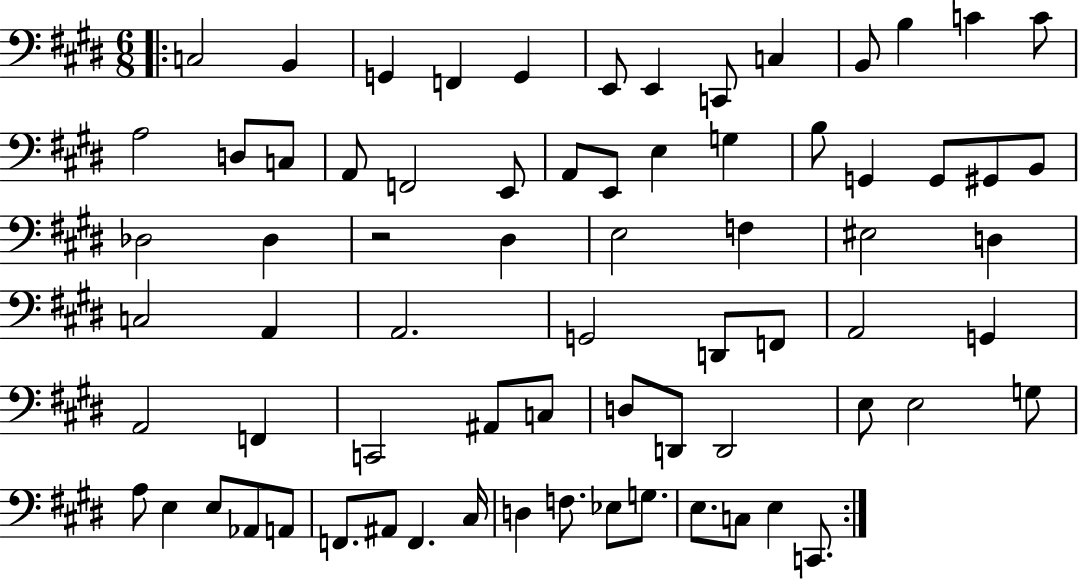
{
  \clef bass
  \numericTimeSignature
  \time 6/8
  \key e \major
  \repeat volta 2 { \bar ".|:" c2 b,4 | g,4 f,4 g,4 | e,8 e,4 c,8 c4 | b,8 b4 c'4 c'8 | \break a2 d8 c8 | a,8 f,2 e,8 | a,8 e,8 e4 g4 | b8 g,4 g,8 gis,8 b,8 | \break des2 des4 | r2 dis4 | e2 f4 | eis2 d4 | \break c2 a,4 | a,2. | g,2 d,8 f,8 | a,2 g,4 | \break a,2 f,4 | c,2 ais,8 c8 | d8 d,8 d,2 | e8 e2 g8 | \break a8 e4 e8 aes,8 a,8 | f,8. ais,8 f,4. cis16 | d4 f8. ees8 g8. | e8. c8 e4 c,8. | \break }
}